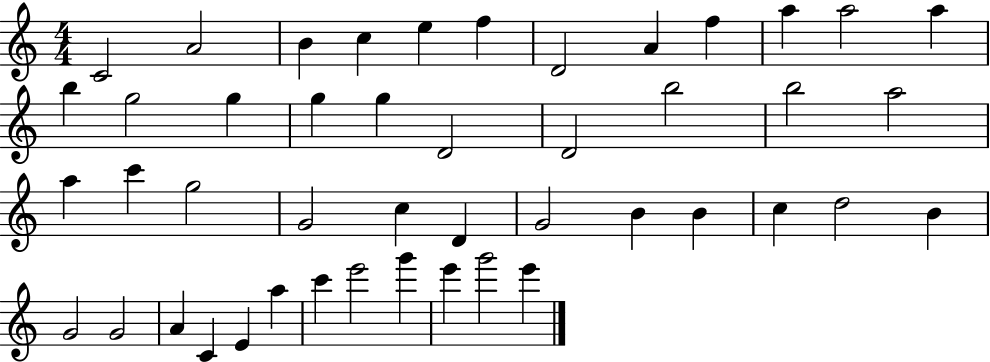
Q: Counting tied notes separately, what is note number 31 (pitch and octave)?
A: B4